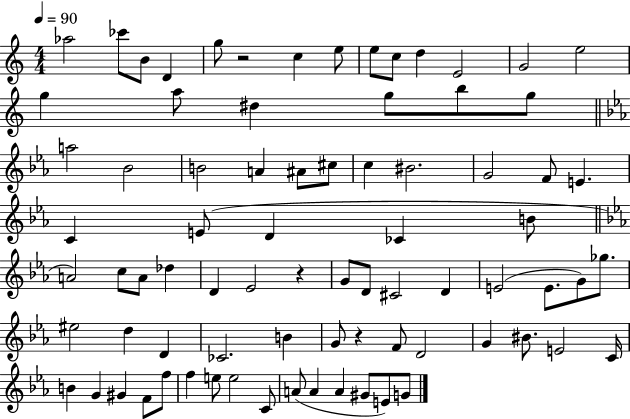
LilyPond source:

{
  \clef treble
  \numericTimeSignature
  \time 4/4
  \key c \major
  \tempo 4 = 90
  aes''2 ces'''8 b'8 d'4 | g''8 r2 c''4 e''8 | e''8 c''8 d''4 e'2 | g'2 e''2 | \break g''4 a''8 dis''4 g''8 b''8 g''8 | \bar "||" \break \key ees \major a''2 bes'2 | b'2 a'4 ais'8 cis''8 | c''4 bis'2. | g'2 f'8 e'4. | \break c'4 e'8( d'4 ces'4 b'8 | \bar "||" \break \key ees \major a'2) c''8 a'8 des''4 | d'4 ees'2 r4 | g'8 d'8 cis'2 d'4 | e'2( e'8. g'8) ges''8. | \break eis''2 d''4 d'4 | ces'2. b'4 | g'8 r4 f'8 d'2 | g'4 bis'8. e'2 c'16 | \break b'4 g'4 gis'4 f'8 f''8 | f''4 e''8 e''2 c'8 | a'8( a'4 a'4 gis'8 e'8) g'8 | \bar "|."
}